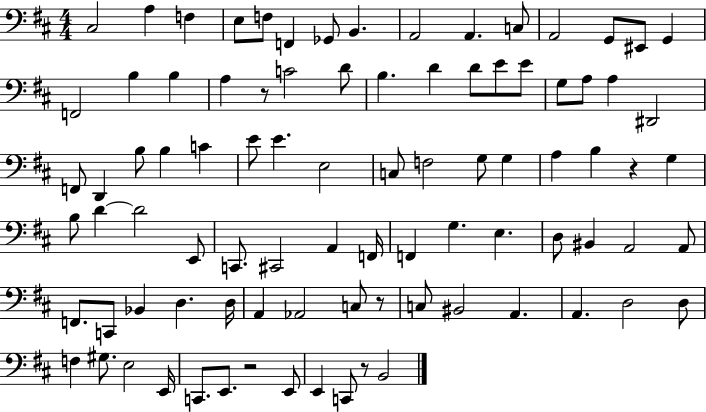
{
  \clef bass
  \numericTimeSignature
  \time 4/4
  \key d \major
  cis2 a4 f4 | e8 f8 f,4 ges,8 b,4. | a,2 a,4. c8 | a,2 g,8 eis,8 g,4 | \break f,2 b4 b4 | a4 r8 c'2 d'8 | b4. d'4 d'8 e'8 e'8 | g8 a8 a4 dis,2 | \break f,8 d,4 b8 b4 c'4 | e'8 e'4. e2 | c8 f2 g8 g4 | a4 b4 r4 g4 | \break b8 d'4~ d'2 e,8 | c,8. cis,2 a,4 f,16 | f,4 g4. e4. | d8 bis,4 a,2 a,8 | \break f,8. c,8 bes,4 d4. d16 | a,4 aes,2 c8 r8 | c8 bis,2 a,4. | a,4. d2 d8 | \break f4 gis8. e2 e,16 | c,8. e,8. r2 e,8 | e,4 c,8 r8 b,2 | \bar "|."
}